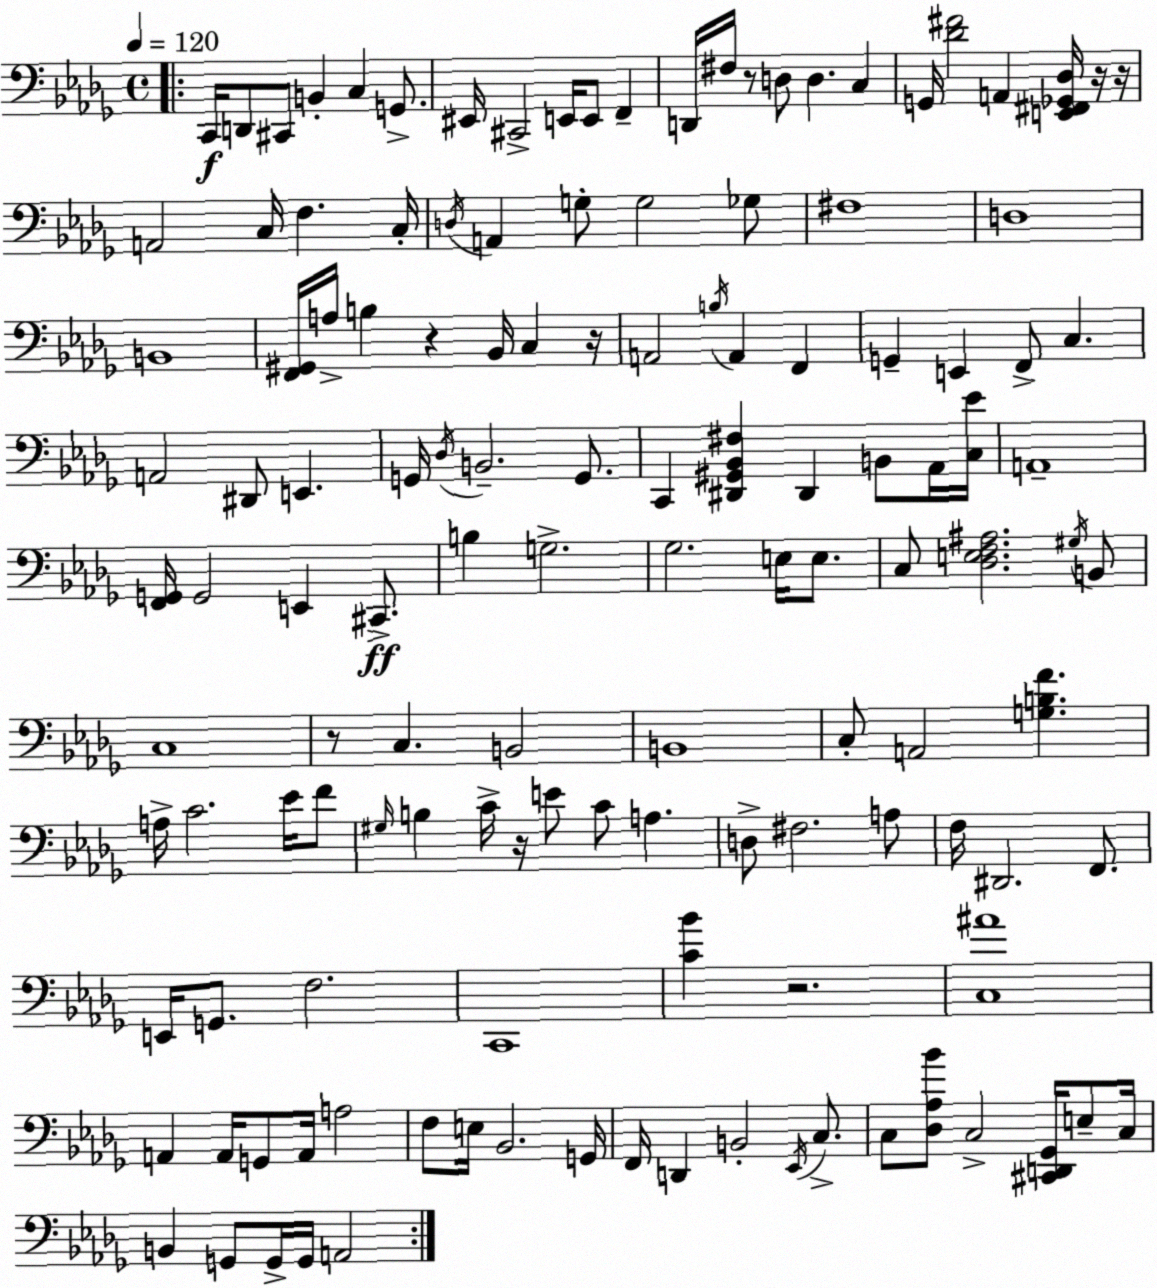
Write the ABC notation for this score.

X:1
T:
M:C
L:1/8
Q:1/4=120
K:Bbm clef=bass
|: !f!C,,/2 =D,, ^C,, .=B,,2 =C,2 !accent!=G,,3/2 | ^E,,/2 !accent!^C,,4 =E,,/2 =E,, !tenuto!F,,2 | =D,,/2 ^F,/2 z =D, =D,3 C,2 | =G,,/2 [D^F]4 =A,,2 [=E,,^F,,_G,,D,]/2 z/2 z/2 |
=A,,4 C,/2 F,3 .C,/2 | {/=D,/2} =A,,2 .=G, =G,4 _G, | ^F,8 | =D,8 |
=B,,8 | [F,,^G,,]/2 !accent!=A,/2 =B,2 z2 _B,,/2 C,2 z/2 | =A,,4 {/=B,/2} =A,,2 F,,2 | !tenuto!=G,,2 =E,,2 !accent!F,, C,3 |
=A,,4 ^D,, =E,,3 | =G,,/2 {/D,/2} !tenuto!=B,,6 =G,,3/2 | C,,2 [^D,,^G,,B,,^F,]2 ^D,,2 =B,, A,,/2 [C,E]/2 | !tenuto!=A,,8 |
[F,,=G,,]/2 =G,,4 =E,,2 !ff!!accent!^C,,3/2 | =B,2 !accent!=G,6 | G,6 =E,/2 =E,3/2 | C, [D,=E,F,^A,]6 {/^G,/2} =B,, |
C,8 | z C,3 =B,,4 | =B,,8 | .C, =A,,4 [=G,=B,F]3 |
!accent!=A,/2 C6 E/2 F | {^G,/2} =B,2 !accent!C/2 z/2 =E C =A,3 | !accent!=D, ^F,6 =A, | F,/2 ^D,,6 F,,3/2 |
=E,,/2 =G,,3/2 F,6 | C,,8 | [CB]2 z6 | [C,^A]8 |
=A,,2 =A,,/2 =G,, =A,,/2 =A,4 | F, =E,/2 B,,6 =G,,/2 | F,,/2 =D,,2 .=B,,4 {/E,,/2} !accent!C,3/2 | C, [D,A,B] !accent!C,4 [^C,,=D,,G,,]/2 !tenuto!=E, =C,/2 |
=B,,2 =G,, !accent!=G,,/2 =G,,/2 =A,,4 :|